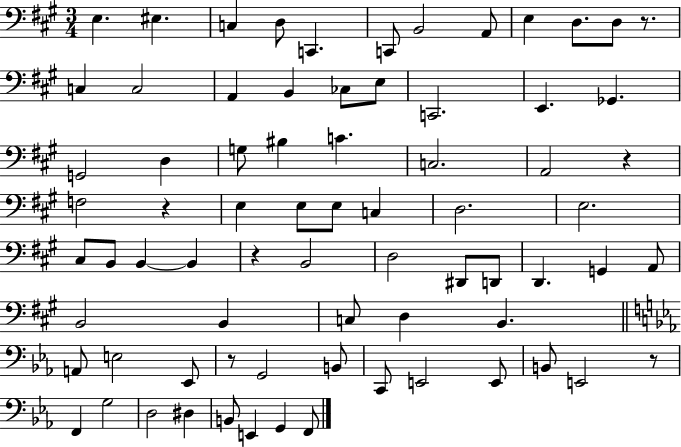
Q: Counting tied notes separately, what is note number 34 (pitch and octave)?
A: E3